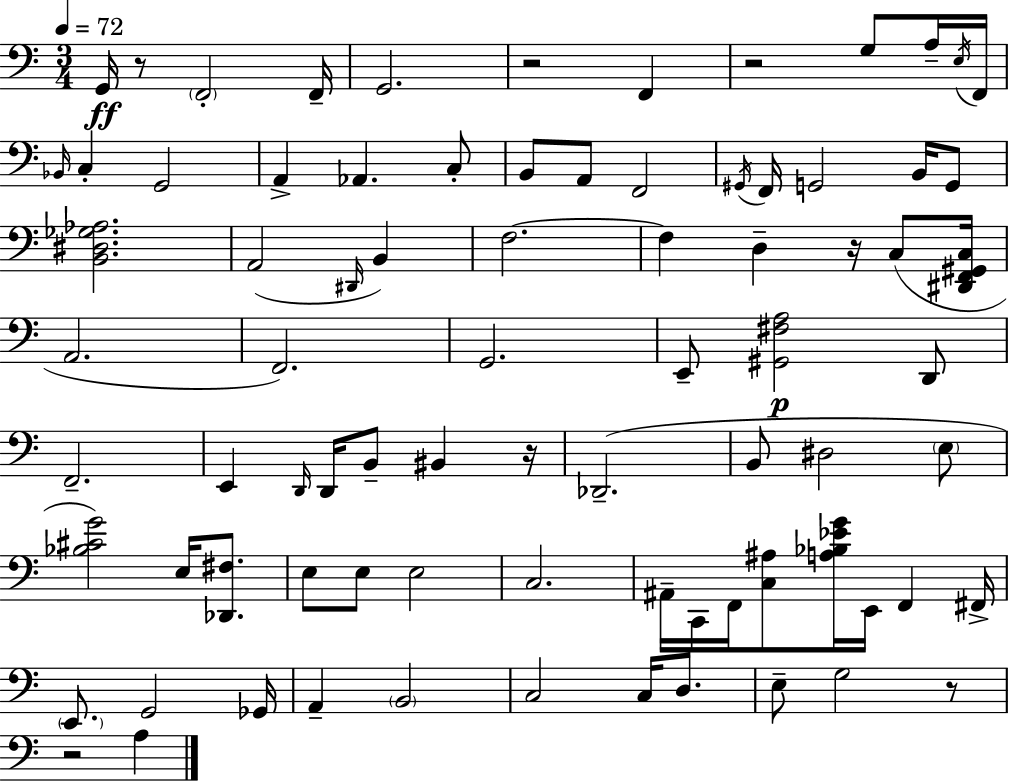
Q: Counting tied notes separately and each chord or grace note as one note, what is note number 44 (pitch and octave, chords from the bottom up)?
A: B#2